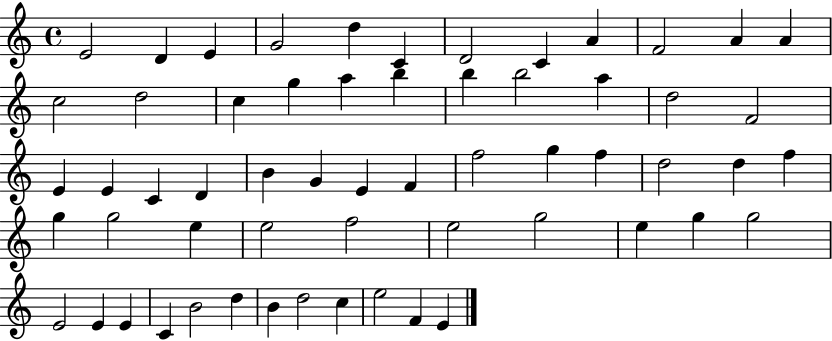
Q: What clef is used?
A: treble